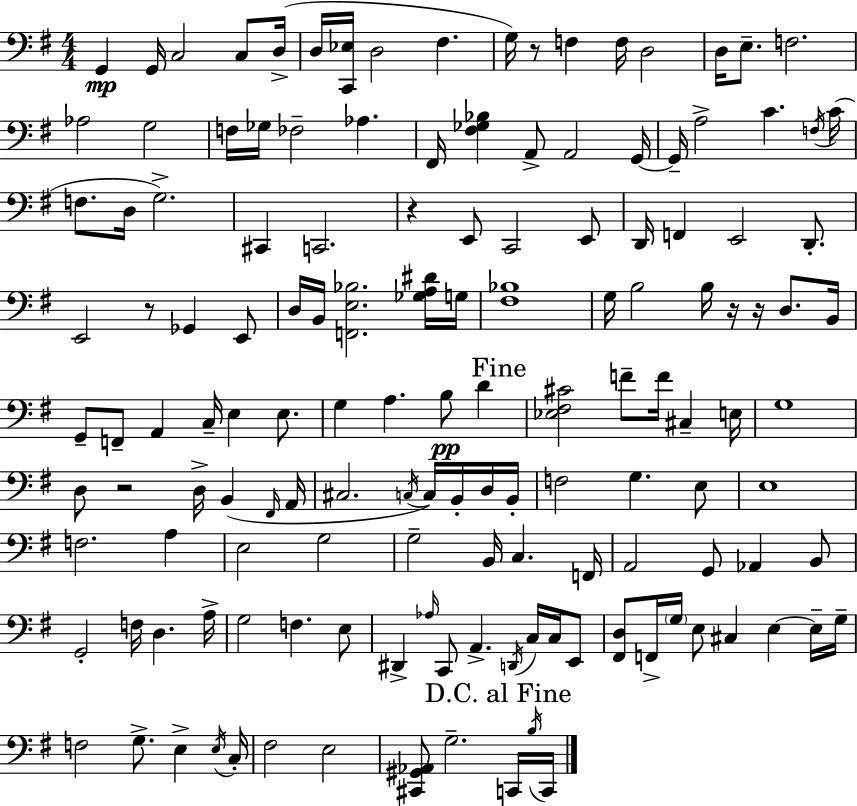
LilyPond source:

{
  \clef bass
  \numericTimeSignature
  \time 4/4
  \key g \major
  g,4\mp g,16 c2 c8 d16->( | d16 <c, ees>16 d2 fis4. | g16) r8 f4 f16 d2 | d16 e8.-- f2. | \break aes2 g2 | f16 ges16 fes2-- aes4. | fis,16 <fis ges bes>4 a,8-> a,2 g,16~ | g,16-- a2-> c'4. \acciaccatura { f16 }( c'16 | \break f8. d16 g2.->) | cis,4 c,2. | r4 e,8 c,2 e,8 | d,16 f,4 e,2 d,8.-. | \break e,2 r8 ges,4 e,8 | d16 b,16 <f, e bes>2. <ges a dis'>16 g16 | <fis bes>1 | g16 b2 b16 r16 r16 d8. b,16 | \break g,8-- f,8-- a,4 c16-- e4 e8. | g4 a4. b8\pp d'4 | \once \override Score.RehearsalMark.break-visibility = #begin-of-line-invisible \once \override Score.RehearsalMark.self-alignment-X = #RIGHT \mark "Fine" <ees fis cis'>2 f'8-- f'16 cis4-- e16 | g1 | \break d8 r2 d16-> b,4( \grace { fis,16 } a,16 | cis2. \acciaccatura { c16 } c16) b,16-. d16 b,16-. | f2 g4. e8 | e1 | \break f2. a4 | e2 g2 | g2-- b,16 c4. f,16 | a,2 g,8 aes,4 b,8 | \break g,2-. f16 d4. a16-> | g2 f4. e8 | dis,4-> \grace { aes16 } c,8 a,4.-> \acciaccatura { d,16 } c16 c16 e,8 | <fis, d>8 f,16-> \parenthesize g16 e8 cis4 e4~ e16-- g16-- | \break f2 g8.-> e4-> \acciaccatura { e16 } c16-. | fis2 e2 | <cis, gis, aes,>8 g2.-- c,16 \acciaccatura { b16 } c,16 | \once \override Score.RehearsalMark.break-visibility = #begin-of-line-invisible \once \override Score.RehearsalMark.self-alignment-X = #RIGHT \mark "D.C. al Fine" \bar "|."
}